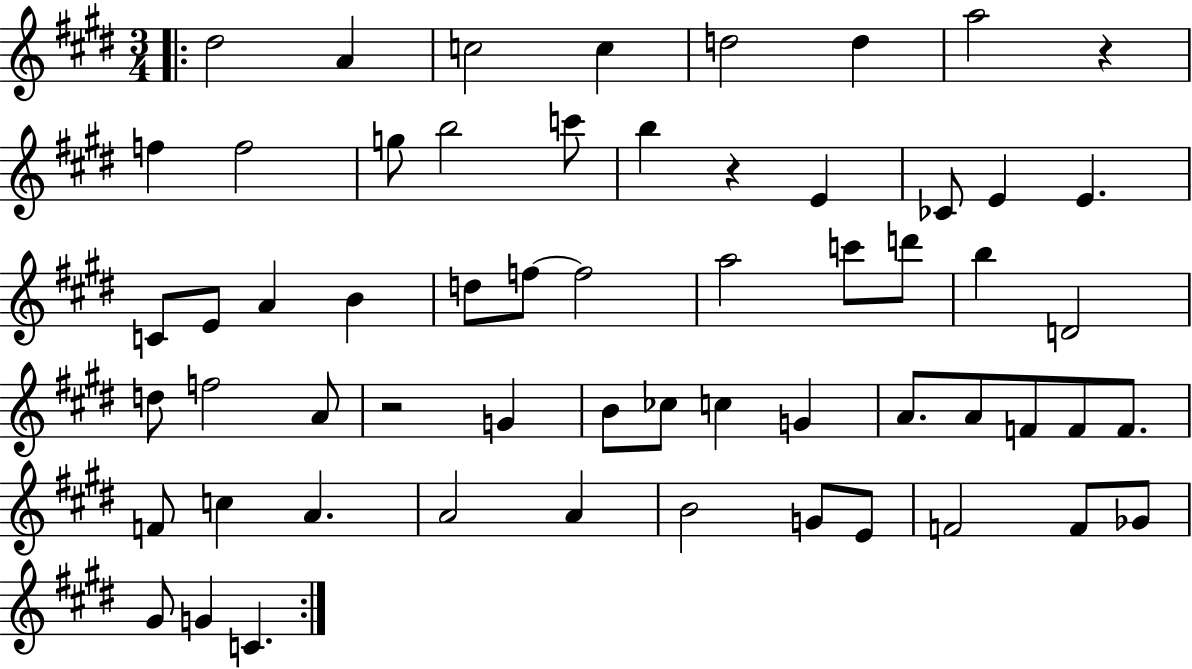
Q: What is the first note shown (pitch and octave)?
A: D#5